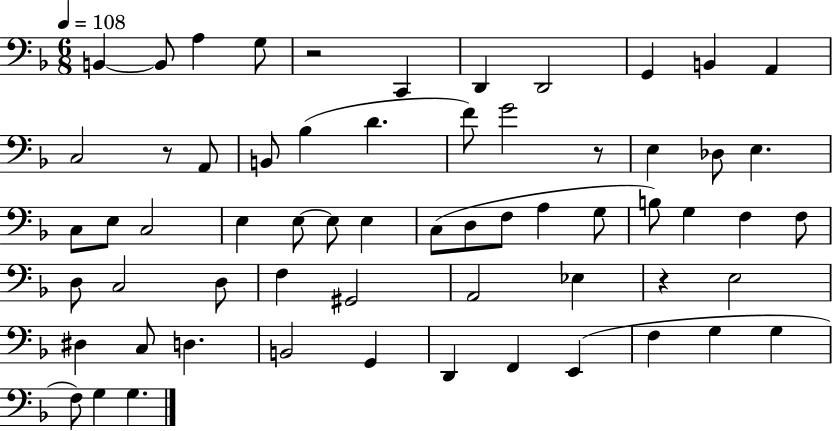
{
  \clef bass
  \numericTimeSignature
  \time 6/8
  \key f \major
  \tempo 4 = 108
  b,4~ b,8 a4 g8 | r2 c,4 | d,4 d,2 | g,4 b,4 a,4 | \break c2 r8 a,8 | b,8 bes4( d'4. | f'8) g'2 r8 | e4 des8 e4. | \break c8 e8 c2 | e4 e8~ e8 e4 | c8( d8 f8 a4 g8 | b8) g4 f4 f8 | \break d8 c2 d8 | f4 gis,2 | a,2 ees4 | r4 e2 | \break dis4 c8 d4. | b,2 g,4 | d,4 f,4 e,4( | f4 g4 g4 | \break f8) g4 g4. | \bar "|."
}